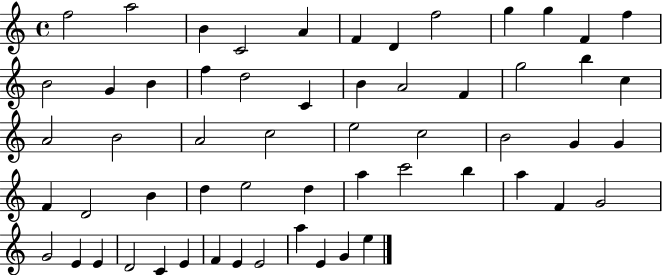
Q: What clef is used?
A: treble